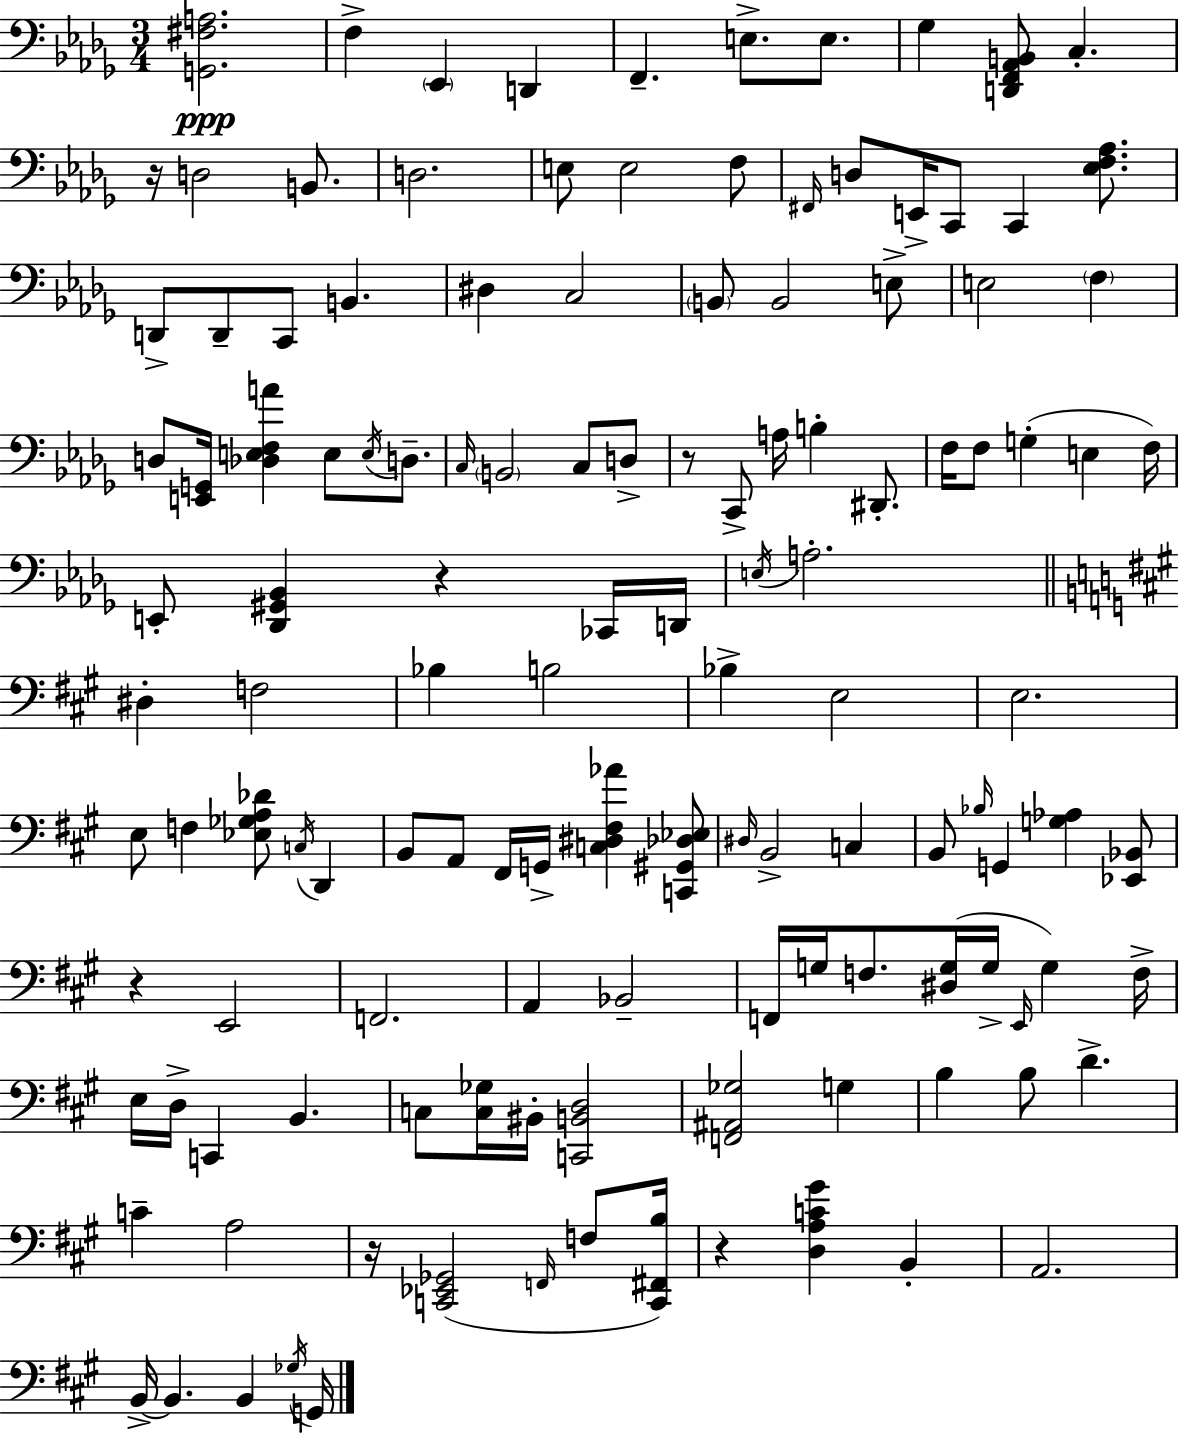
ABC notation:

X:1
T:
M:3/4
L:1/8
K:Bbm clef=bass
!ppp![=G,,^F,=A,]6 | !accent!F,2 E,,2 =D,,2 | !tenuto!F,,3 !accent!=E,3/2 =E,3/2 | G,2 [=D,,F,,A,,=B,,] .C,3 |
z/2 =D,4 =B,,3/2 | =D,6 | =E, =E,4 F, | {^F,,/2} =D, !accent!=E,,/2 C,, C,,2 [_E,=F,A,]3/2 |
!accent!=D,, !tenuto!=D,, C,, =B,,3 | ^D,2 C,4 | =B,, =B,,4 !accent!=E, | =E,4 F,2 |
=D, [=E,,=G,,]/2 [_D,=E,F,=A]2 =E, {/=E,/2} !tenuto!=D,3/2 | {C,/2} =B,,4 C, !accent!=D, | z !accent!C,, =A,/2 .=B,2 .^D,,3/2 | F,/2 F, (.=G,2 =E,2 F,/2) |
.=E,, [D,,^G,,B,,]2 z2 _C,,/2 =D,,/2 | {/=E,/2} .=A,6 ||
K:A clef=bass
.^D,2 =F,4 | _B,2 =B,4 | !accent!_B,2 E,4 | E,6 |
E, =F,2 [_E,_G,A,_D] {/=C,/2} =D,,2 | B,, A,, F,,/2 !accent!=G,,/2 [=C,^D,F,_A]2 [=C,,^G,,_D,_E,] | {^D,/2} !accent!B,,4 =C,2 | B,, {_B,/2} =G,,2 [=G,_A,]2 [_E,,_B,,] |
z2 E,,4 | =F,,6 | A,,2 !tenuto!_B,,4 | =F,,/2 =G,/2 =F,3/2 ([^D,=G,]/2 !accent!=G,/2 {E,,/2} =G,2) !accent!=F,/2 |
E,/2 !accent!D,/2 =C,,2 B,,3 | =C, [=C,_G,]/2 .^B,,/2 [=C,,=B,,D,]4 | [=F,,^A,,_G,]4 =G,2 | B,2 B, !accent!D3 |
!tenuto!=C2 A,4 | z/2 ([=C,,_E,,_G,,]4 {=F,,/2} =F, [=C,,^F,,B,]/2) | z2 [D,A,=CG]2 .B,,2 | A,,6 |
!accent!B,,/2- B,,3 B,,2 {/_G,/2} =G,,/2 |]